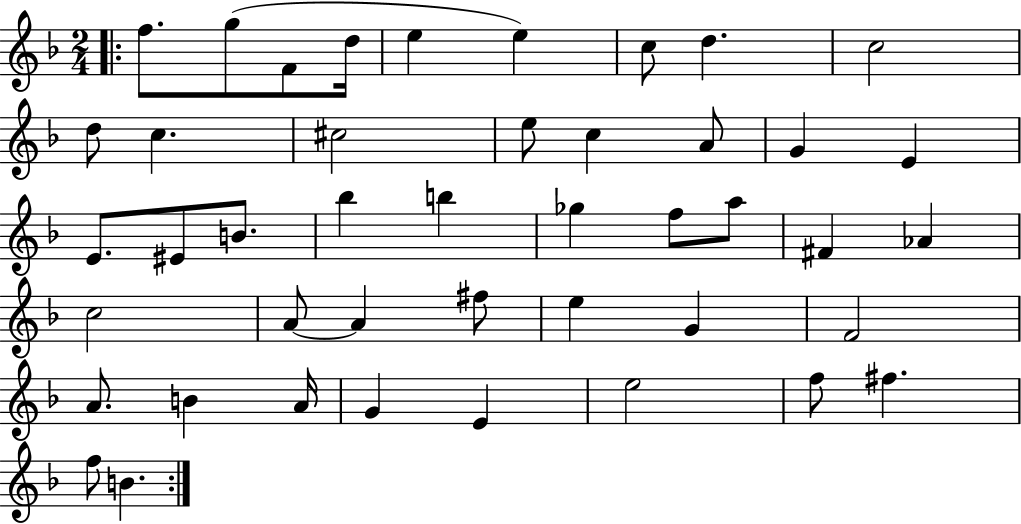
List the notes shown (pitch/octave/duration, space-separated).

F5/e. G5/e F4/e D5/s E5/q E5/q C5/e D5/q. C5/h D5/e C5/q. C#5/h E5/e C5/q A4/e G4/q E4/q E4/e. E#4/e B4/e. Bb5/q B5/q Gb5/q F5/e A5/e F#4/q Ab4/q C5/h A4/e A4/q F#5/e E5/q G4/q F4/h A4/e. B4/q A4/s G4/q E4/q E5/h F5/e F#5/q. F5/e B4/q.